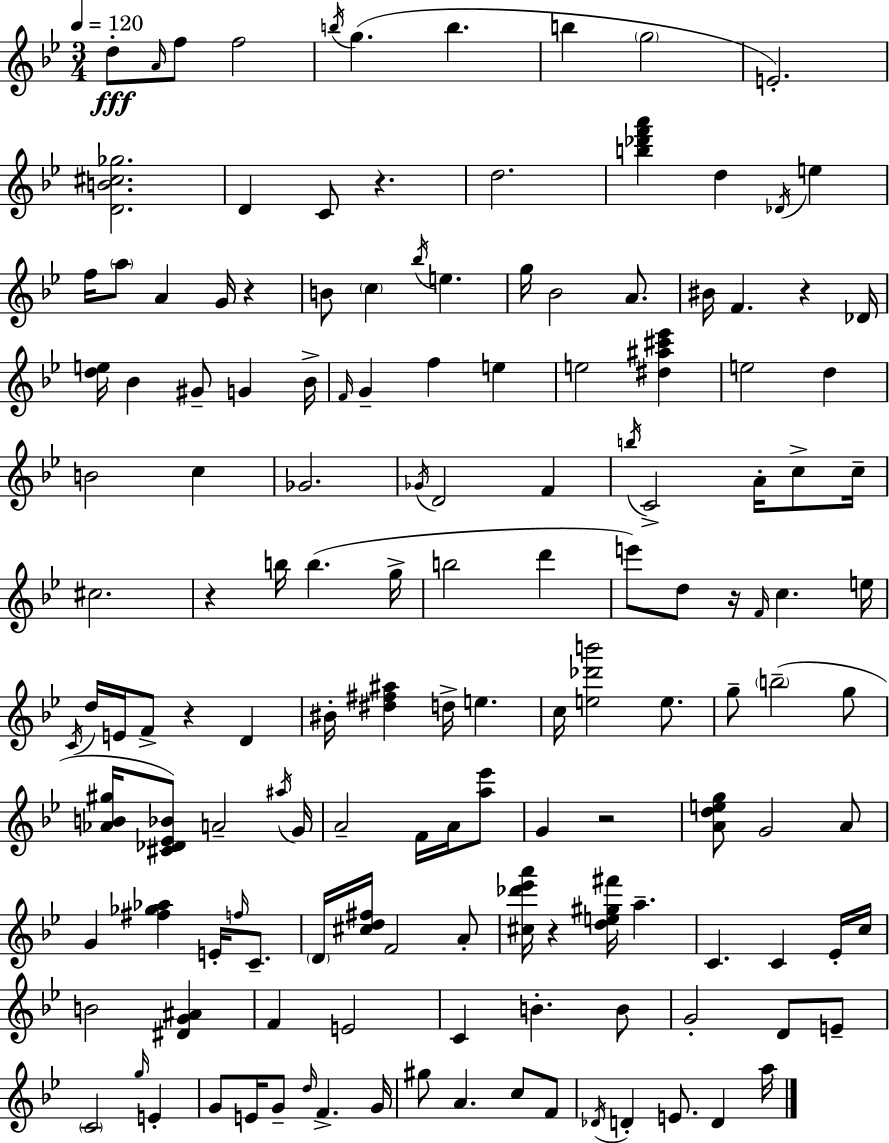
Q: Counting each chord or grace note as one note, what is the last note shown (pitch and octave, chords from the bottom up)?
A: A5